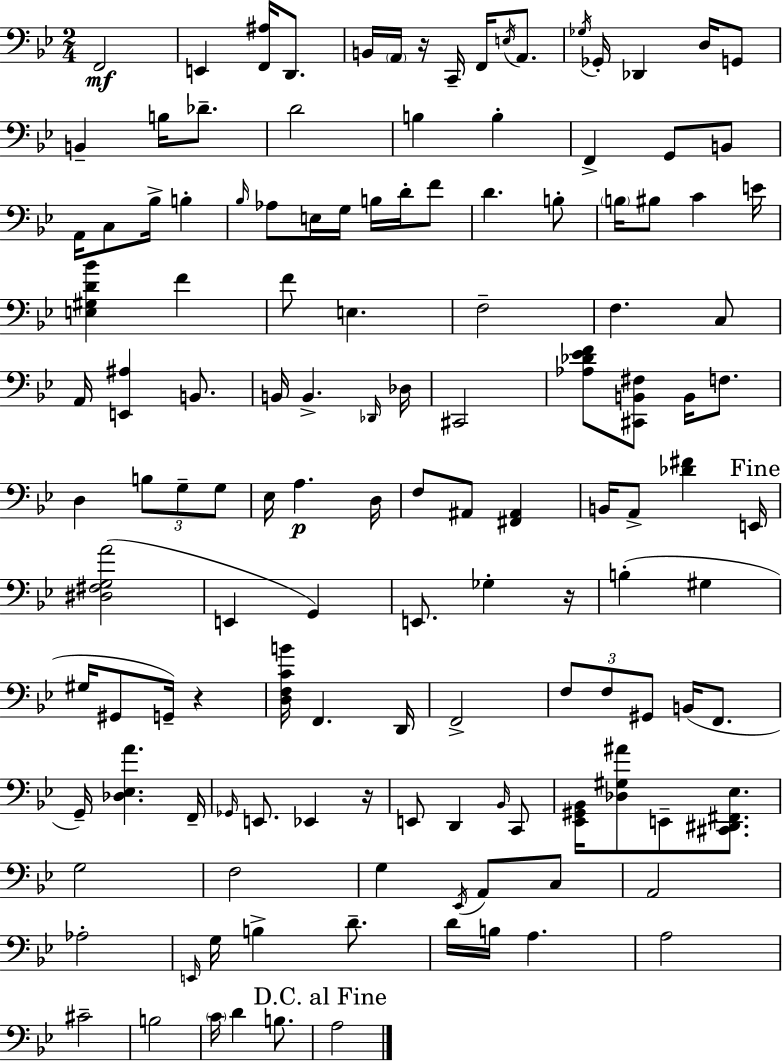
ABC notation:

X:1
T:
M:2/4
L:1/8
K:Gm clef=bass
!mf!F,,4 | =E,,2 [F,,^A,]/2 D,,3/2 | =B,,/2 A,,/2 z/2 !tenuto!C,,/2 F,,/2 {/=E,/2} A,,3/2 | {/_G,/2} ._G,,/2 _D,,2 =D,/2 =G,, |
!tenuto!=B,,2 =B,/2 !tenuto!_D3/2 | D4 | =B,2 .=B,2 | !accent!F,,2 G,, =B,, |
A,,/2 C, !accent!B,/2 .=B,2 | {B,/2} _A, =E,/2 G,/2 =B,/2 .D/2 F | D3 .=B, | =B,/2 ^B, C2 =E/2 |
[=E,^G,DB]2 F2 | F =E,3 | !tenuto!F,4 | F,3 C, |
A,,/2 [=E,,^A,]2 =B,,3/2 | =B,,/2 !accent!=B,,3 {_D,,/2} _D,/2 | ^C,,4 | [_A,_DEF] [^C,,=B,,^F,] =B,,/2 =F,3/2 |
D,2 (3=B, !tenuto!G, G, | E,/2 !p!A,3 D,/2 | F, ^A,, [^F,,^A,,]2 | =B,,/2 !accent!A,, [_D^F]2 =E,,/2 "^Fine"|
([^D,^F,G,A]4 | =E,,2 G,,2) | =E,,3/2 ._G,2 z/2 | (.=B,2 ^G,2 |
^G,/2 ^G,, !tenuto!=G,,/2) z2 | [D,F,C=B]/2 F,,3 D,,/2 | !accent!F,,4 | (3F, F, ^G,, (=B,,/2 F,,3/2 |
!tenuto!G,,/2) [_D,E,A]3 !tenuto!F,,/2 | {_G,,/2} =E,,3/2 _E,,2 z/2 | =E,, D,,2 {B,,/2} C,, | [E,,^G,,B,,]/2 [_D,^G,^A] !tenuto!=E,, [^C,,^D,,^F,,_E,]3/2 |
G,4 | F,4 | G,2 {/E,,/2} A,, C, | A,,4 |
._A,4 | {=E,,/2} G,/2 !accent!=B,2 !tenuto!D3/2 | D/2 =B,/2 A,3 | A,4 |
!tenuto!^C4 | =B,4 | C/2 D2 =B,3/2 | A,4 "^D.C. al Fine"|]